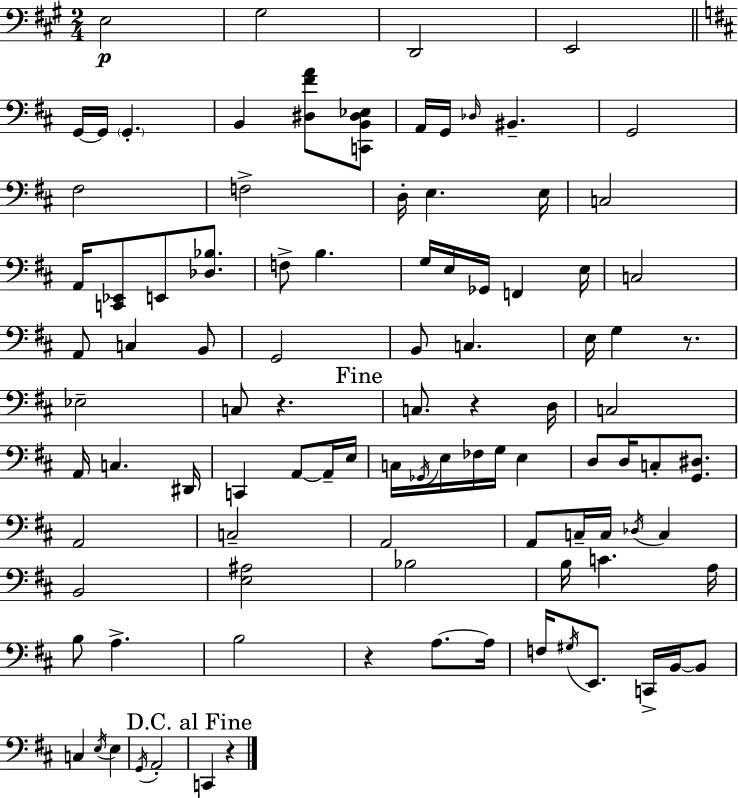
E3/h G#3/h D2/h E2/h G2/s G2/s G2/q. B2/q [D#3,F#4,A4]/e [C2,B2,D#3,Eb3]/e A2/s G2/s {Db3/s} B#2/q. G2/h F#3/h F3/h D3/s E3/q. E3/s C3/h A2/s [C2,Eb2]/e E2/e [Db3,Bb3]/e. F3/e B3/q. G3/s E3/s Gb2/s F2/q E3/s C3/h A2/e C3/q B2/e G2/h B2/e C3/q. E3/s G3/q R/e. Eb3/h C3/e R/q. C3/e. R/q D3/s C3/h A2/s C3/q. D#2/s C2/q A2/e A2/s E3/s C3/s {Gb2/s} E3/s Fb3/s G3/s E3/q D3/e D3/s C3/e [G2,D#3]/e. A2/h C3/h A2/h A2/e C3/s C3/s {Db3/s} C3/q B2/h [E3,A#3]/h Bb3/h B3/s C4/q. A3/s B3/e A3/q. B3/h R/q A3/e. A3/s F3/s {G#3/s} E2/e. C2/s B2/s B2/e C3/q {E3/s} E3/q {G2/s} A2/h C2/q R/q